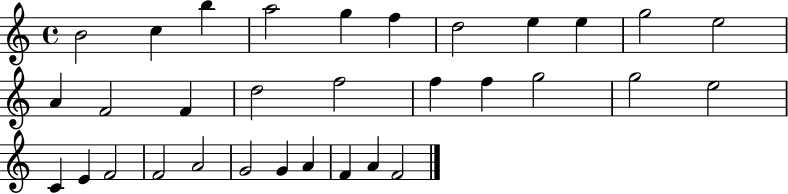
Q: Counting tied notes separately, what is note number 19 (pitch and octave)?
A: G5